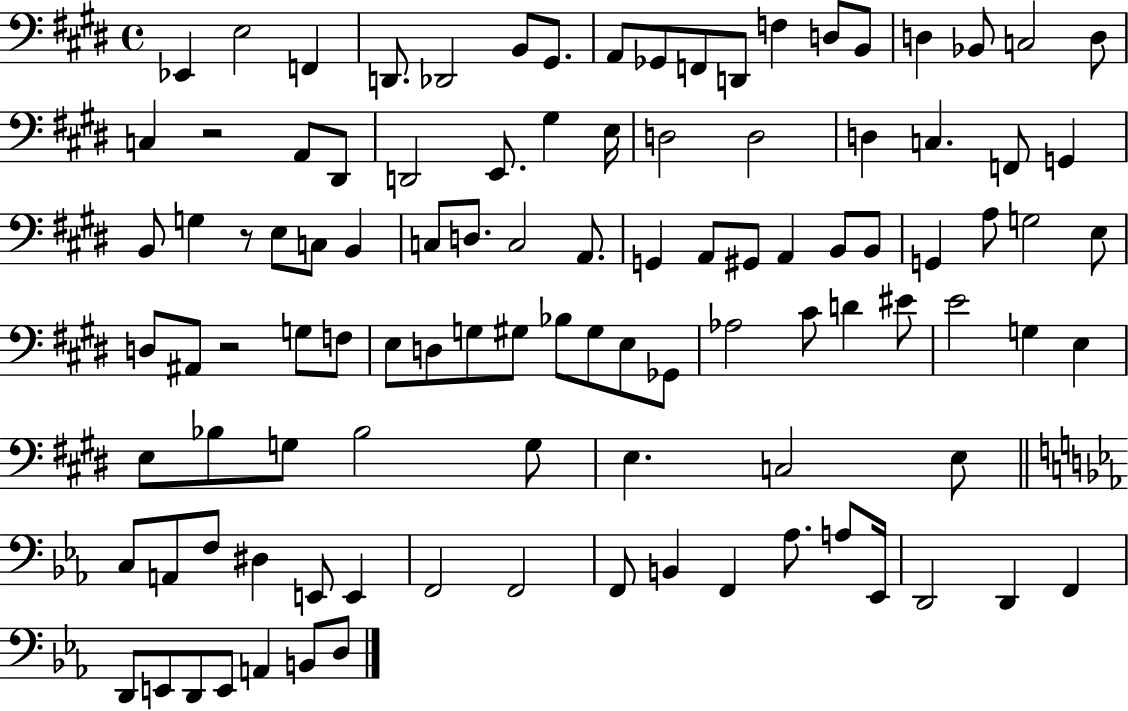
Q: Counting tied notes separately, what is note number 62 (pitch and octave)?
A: Gb2